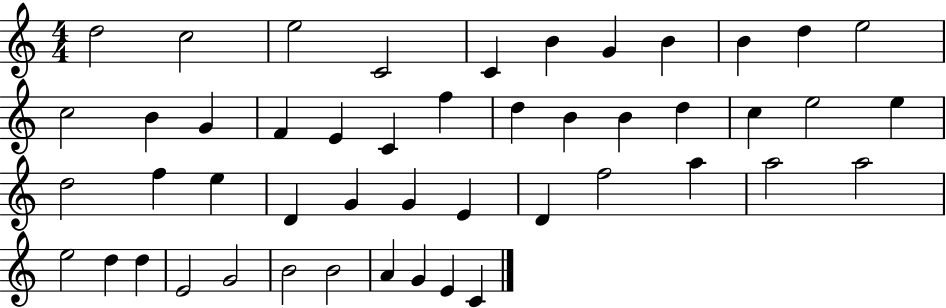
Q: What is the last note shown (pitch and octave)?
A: C4